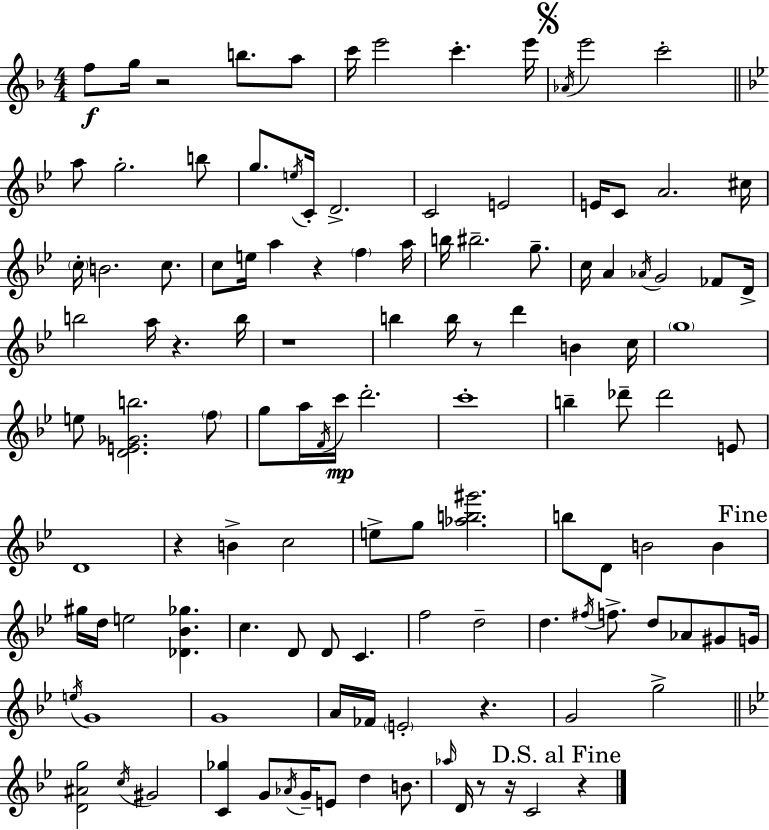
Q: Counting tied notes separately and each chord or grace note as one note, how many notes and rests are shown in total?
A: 121